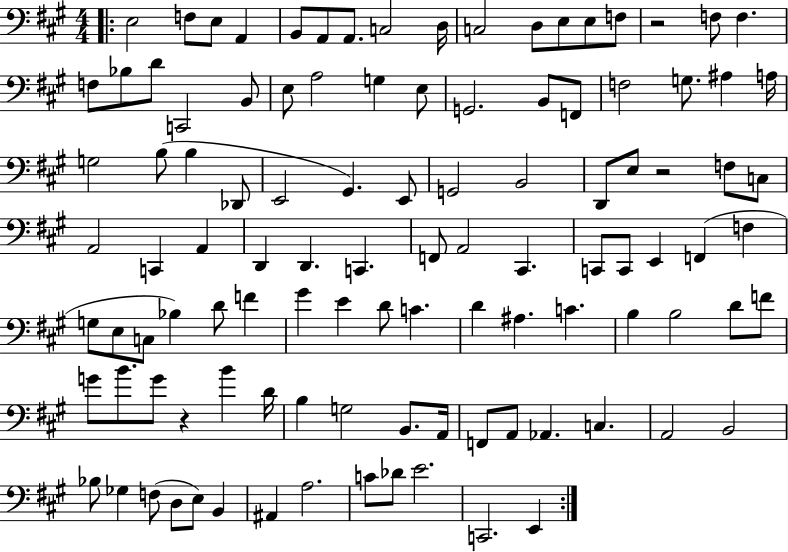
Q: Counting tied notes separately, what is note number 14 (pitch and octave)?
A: F3